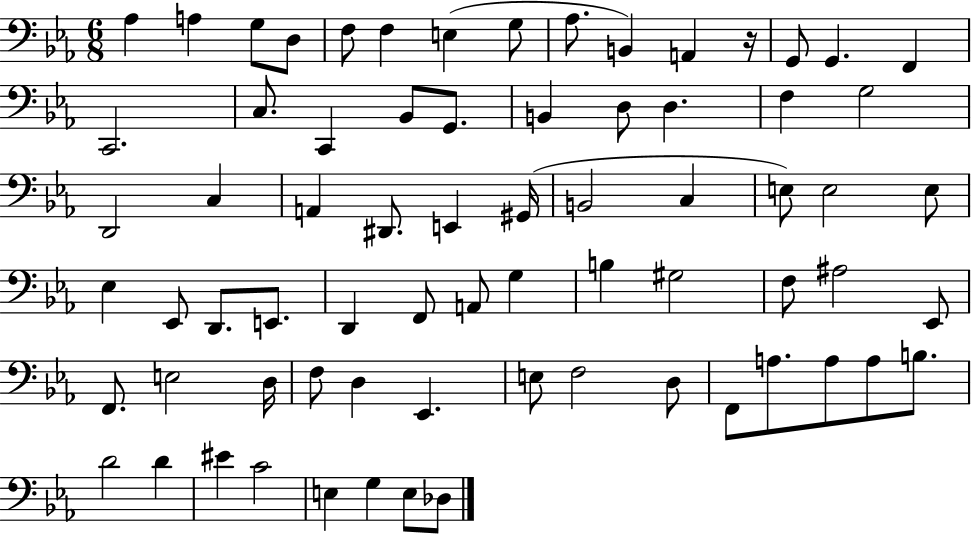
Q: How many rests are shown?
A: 1